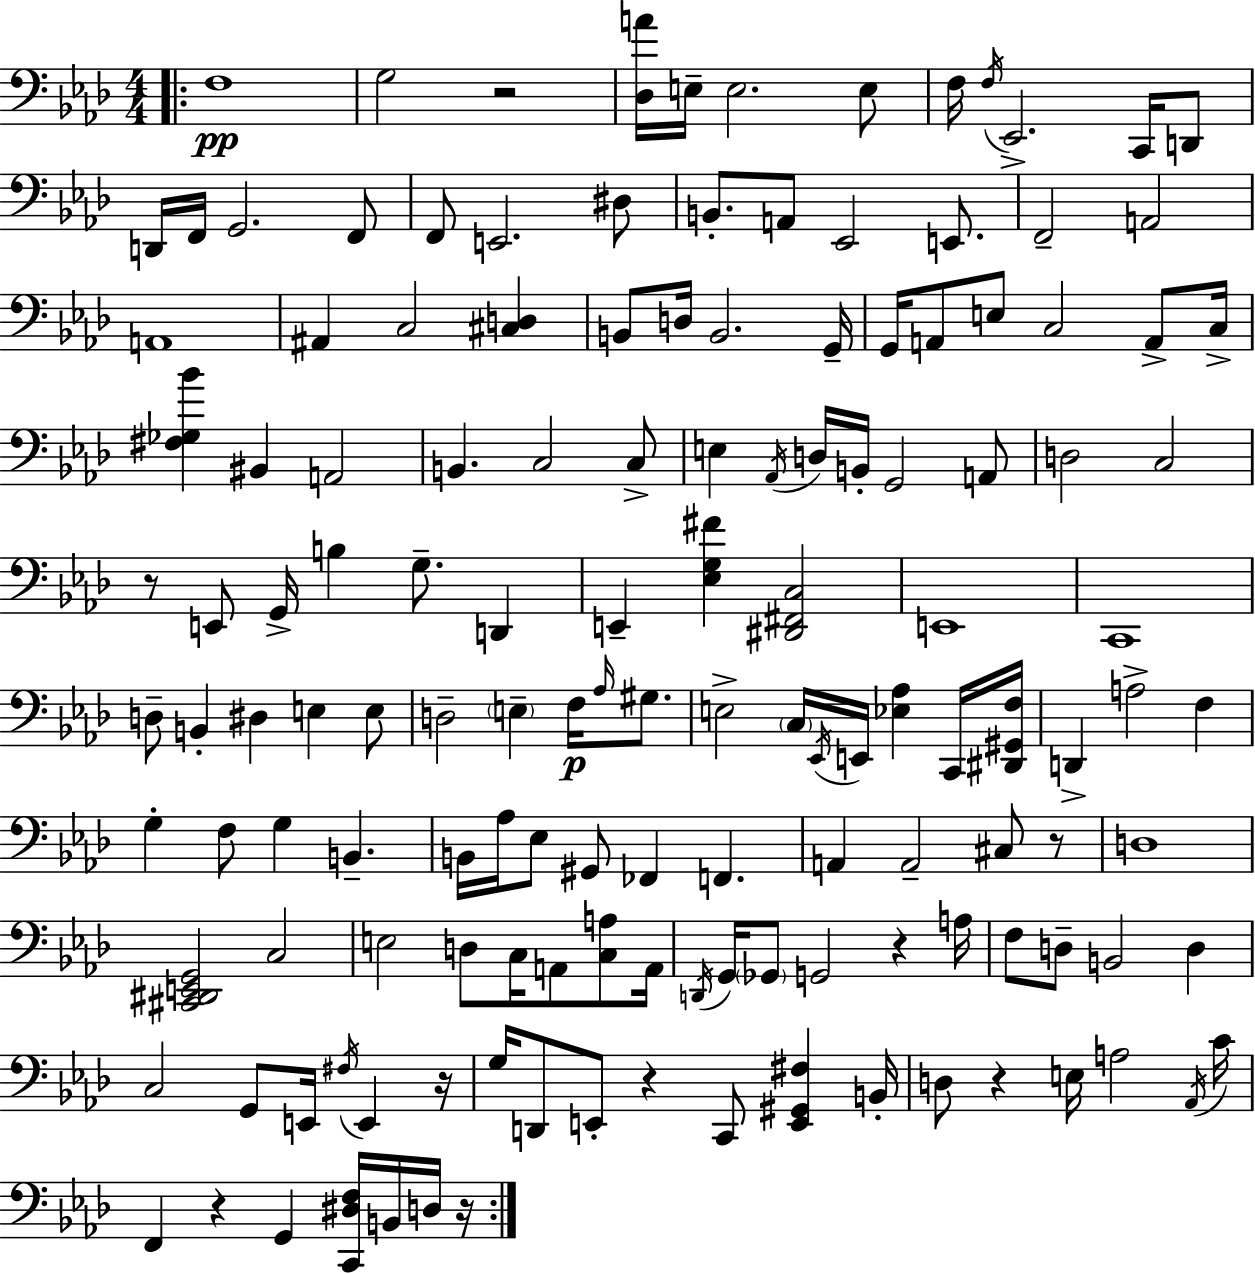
X:1
T:
M:4/4
L:1/8
K:Fm clef=bass
|: !pp!F,8 | G,4 z4 | [D,=A]/2 !tenuto!=E,/2 =E,6 =E, | F,/2 {/F,/2} !accent!E,,6 C,,/2 =D,, |
=D,,/2 F,,/2 G,,6 F,, | F,, =E,,6 ^D, | .=B,,3/2 =A,, E,,4 =E,,3/2 | !tenuto!F,,4 =A,,4 |
=A,,8 | ^A,,2 C,4 [^C,=D,]2 | =B,, =D,/2 =B,,6 !tenuto!G,,/2 | G,,/2 =A,, =E, C,4 !accent!=A,, !accent!C,/2 |
[^F,_G,B]2 ^B,,2 =A,,4 | =B,,3 C,4 !accent!C, | =E,2 {/A,,/2} =D,/2 .=B,,/2 G,,4 =A,, | =D,4 C,4 |
z =E,, !accent!G,,/2 =B,2 !tenuto!G,3/2 =D,,2 | !tenuto!=E,,2 [_E,G,^F]2 [^D,,^F,,C,]4 | =E,,8 | C,,8 |
!tenuto!=D, .=B,,2 ^D,2 =E,2 =E, | !tenuto!=D,4 !tenuto!=E,2 !p!F,/2 {A,/2} ^G,3/2 | !accent!=E,4 C,/2 {/_E,,/2} =E,,/2 [_E,A,]2 C,,/2 [^D,,^G,,F,]/2 | !accent!=D,,2 !accent!=A,4 F,2 |
.G,2 F, G,2 !tenuto!=B,,3 | =B,,/2 A,/2 E, ^G,, _F,,2 =F,,3 | =A,,2 !tenuto!=A,,4 ^C, z | =D,8 |
[^C,,^D,,=E,,G,,]4 =C,4 | =E,4 =D, C,/2 =A,, [C,=A,] =A,,/2 | {/=D,,/2} G,,/2 _G,, =G,,4 z2 =A,/2 | F, !tenuto!=D, =B,,4 =D,2 |
C,4 G,, =E,,/2 {/^F,/2} =E,,2 z/2 | G,/2 =D,, .=E,, z2 C,, [=E,,^G,,^F,]2 .=B,,/2 | =D, z2 =E,/2 =A,4 {/_A,,/2} C/2 | F,,2 z2 G,,2 [C,,^D,F,]/2 =B,,/2 =D,/2 z/2 :|